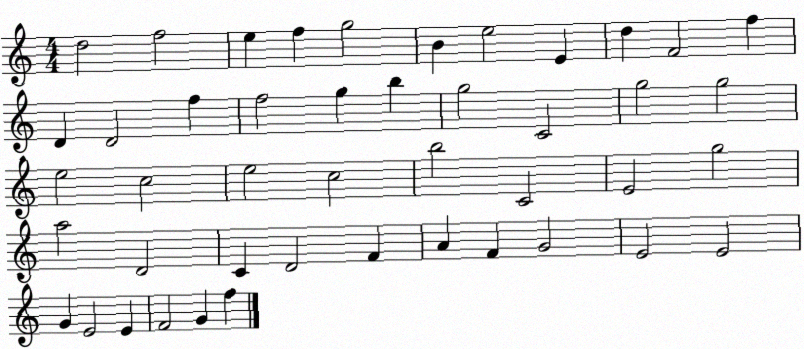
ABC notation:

X:1
T:
M:4/4
L:1/8
K:C
d4 f4 | e2 f2 g4 | B2 e4 E2 | d2 F4 f2 |
D2 D4 f2 | f4 g2 b2 | g4 C4 | g4 g4 |
e4 c4 | e4 c4 | b4 C4 | E4 g4 |
a4 D4 | C2 D4 F2 | A2 F2 G4 | E4 E4 |
G2 E4 E2 | F4 G2 f2 |]